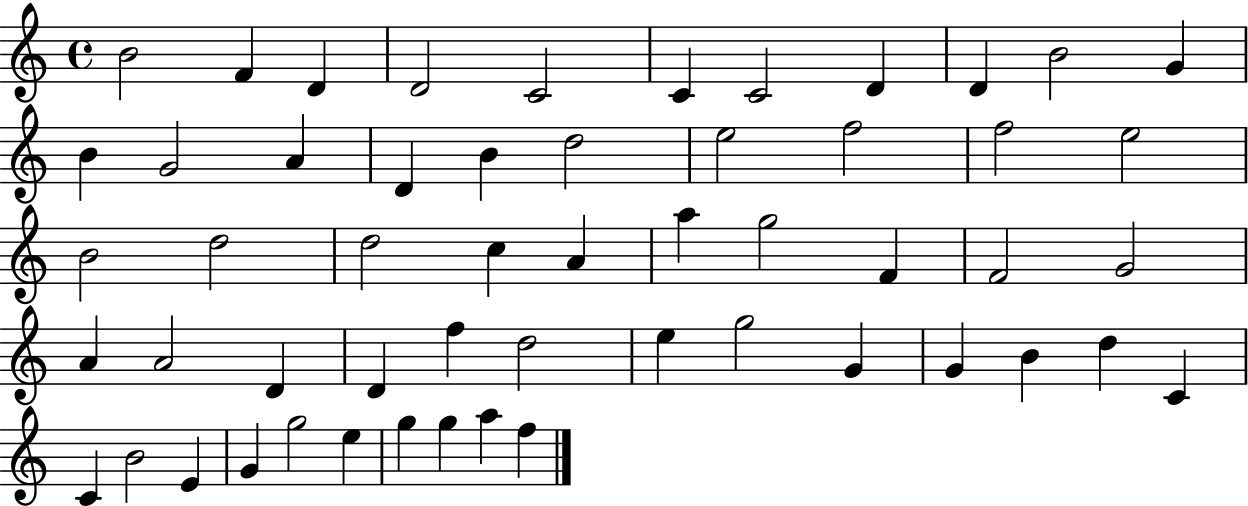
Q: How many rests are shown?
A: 0